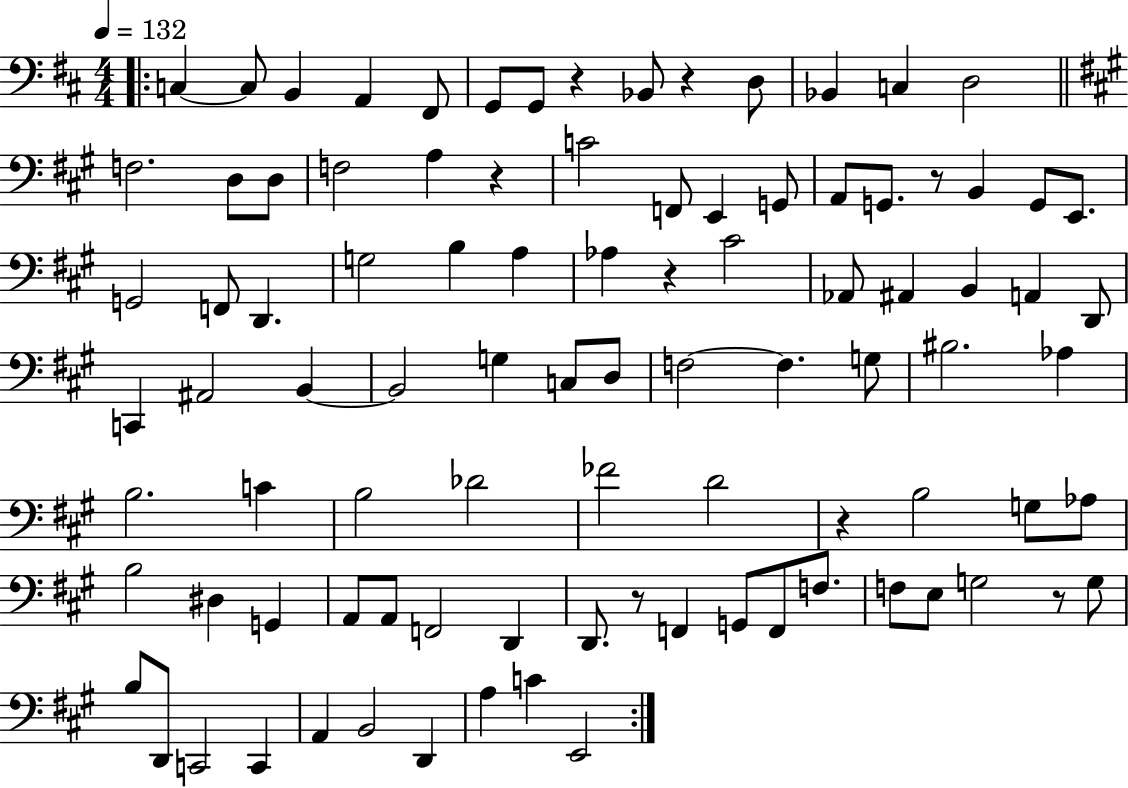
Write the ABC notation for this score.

X:1
T:
M:4/4
L:1/8
Q:1/4=132
K:D clef=bass
|: =C,2- =C, B,,2 A,,2 F,, | G,, G,, z2 _B,, z2 D, | _B,,2 =C,2 D,4 ||
K:A clef=bass
=F,6 D, D, | =F,4 A,2 z2 | =C4 =F,, E,,2 =G,, | A,, =G,,3/2 z B,,2 =G,, E,,3/2 |
=G,,4 =F,, D,,3 | =G,4 B,2 A,2 | _A,2 z2 C4 | _A,, ^A,,2 B,,2 =A,,2 D,, |
=C,,2 ^A,,4 B,,2- | B,,4 =G,2 =C, D, | =F,4- =F,3 =G, | ^B,6 _A,2 |
B,6 =C2 | B,4 _D4 | _F4 D4 | z2 B,4 =G, _A, |
B,4 ^D,2 =G,,2 | A,, A,, =F,,4 D,,2 | D,,3/2 z =F,,2 =G,, =F,, =F,3/2 | =F, E, =G,4 z =G, |
B, D,, =C,,4 =C,,2 | A,,2 B,,4 D,,2 | A,2 =C2 E,,4 :|